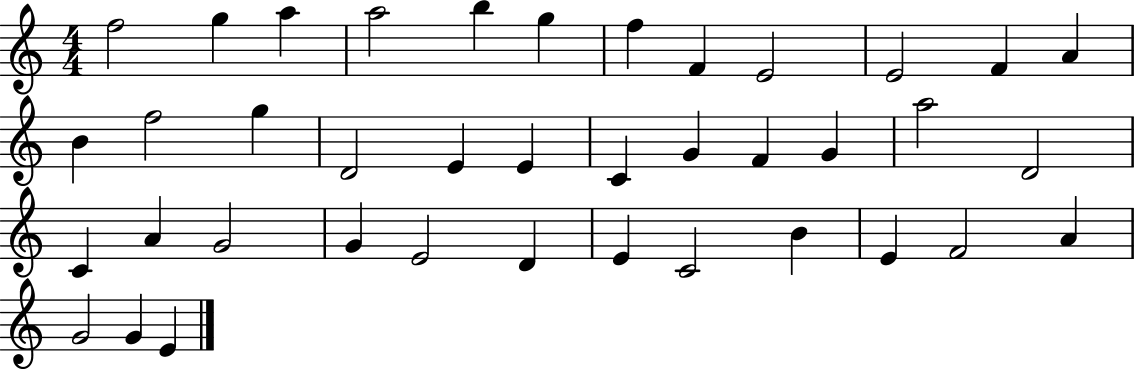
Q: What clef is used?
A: treble